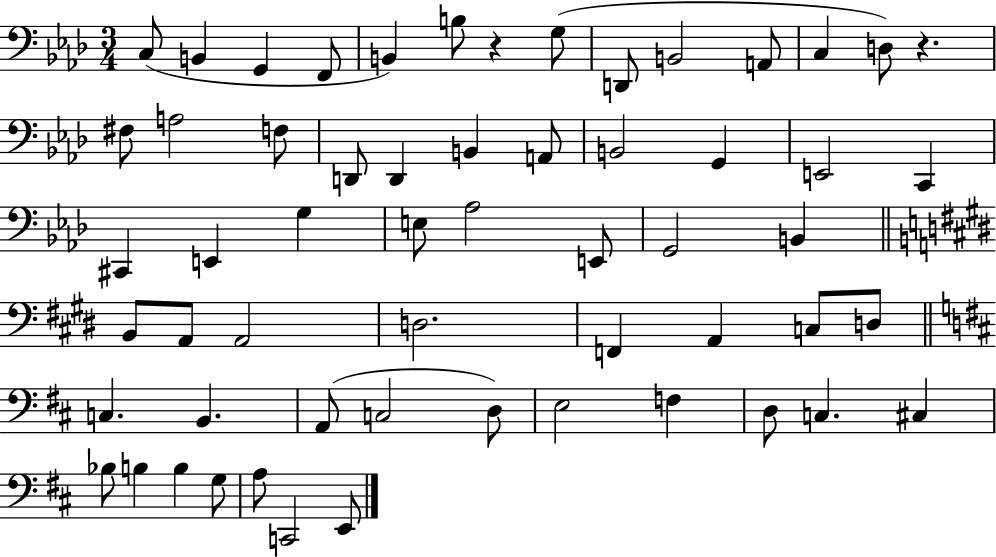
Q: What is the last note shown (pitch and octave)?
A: E2